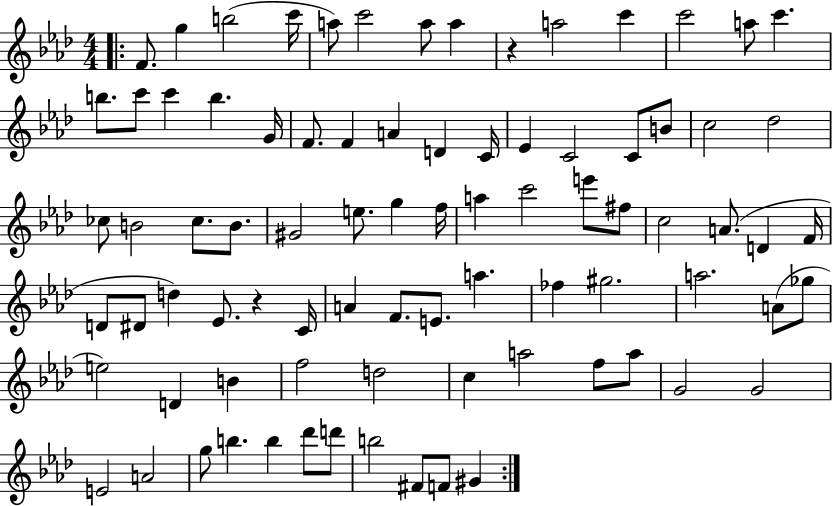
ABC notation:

X:1
T:
M:4/4
L:1/8
K:Ab
|: F3/2 g2 (=b4 c'/2 | =a) c'4 =a =a2 | z2 =a4 c'2 | c'4 =a c'3 |
=b3/2 c' c'2 =b3 G/2 | F3/2 F2 =A2 =D2 C/2 | E2 C4 C =B | c4 d4 |
_c =B4 _c3/2 =B3/2 | ^G4 =e3/2 =g2 f/2 | =a2 c'4 =e' ^f | c4 (=A3/2 =D2 F/2 |
=D ^D =d2) E3/2 z2 C/2 | =A2 F3/2 =E3/2 =a3 | _f2 ^g6 | =a6 (=A _g |
=e4) =D2 =B2 | f4 =d4 | c2 =a4 f =a | G4 G4 |
=E4 =A4 | g =b3 =b2 d' =d' | =b4 ^F =F ^G2 :|